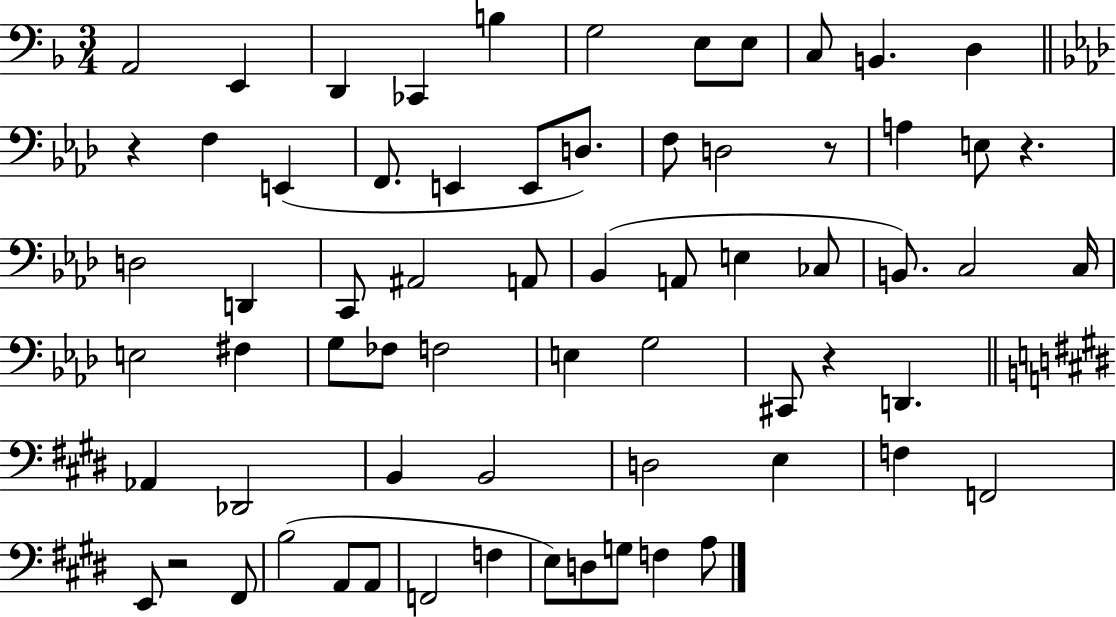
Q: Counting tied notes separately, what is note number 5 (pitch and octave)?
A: B3